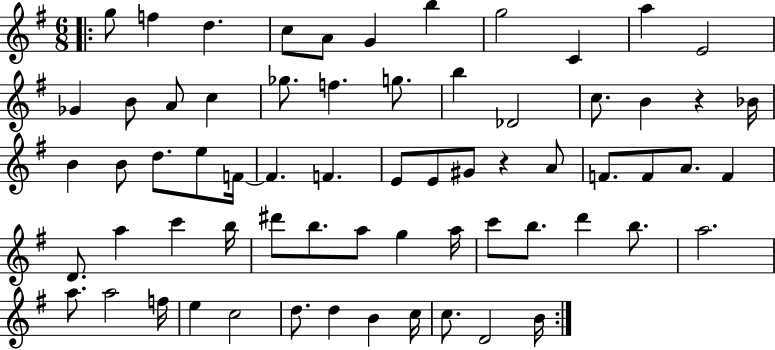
{
  \clef treble
  \numericTimeSignature
  \time 6/8
  \key g \major
  \repeat volta 2 { \bar ".|:" g''8 f''4 d''4. | c''8 a'8 g'4 b''4 | g''2 c'4 | a''4 e'2 | \break ges'4 b'8 a'8 c''4 | ges''8. f''4. g''8. | b''4 des'2 | c''8. b'4 r4 bes'16 | \break b'4 b'8 d''8. e''8 f'16~ | f'4. f'4. | e'8 e'8 gis'8 r4 a'8 | f'8. f'8 a'8. f'4 | \break d'8. a''4 c'''4 b''16 | dis'''8 b''8. a''8 g''4 a''16 | c'''8 b''8. d'''4 b''8. | a''2. | \break a''8. a''2 f''16 | e''4 c''2 | d''8. d''4 b'4 c''16 | c''8. d'2 b'16 | \break }
}